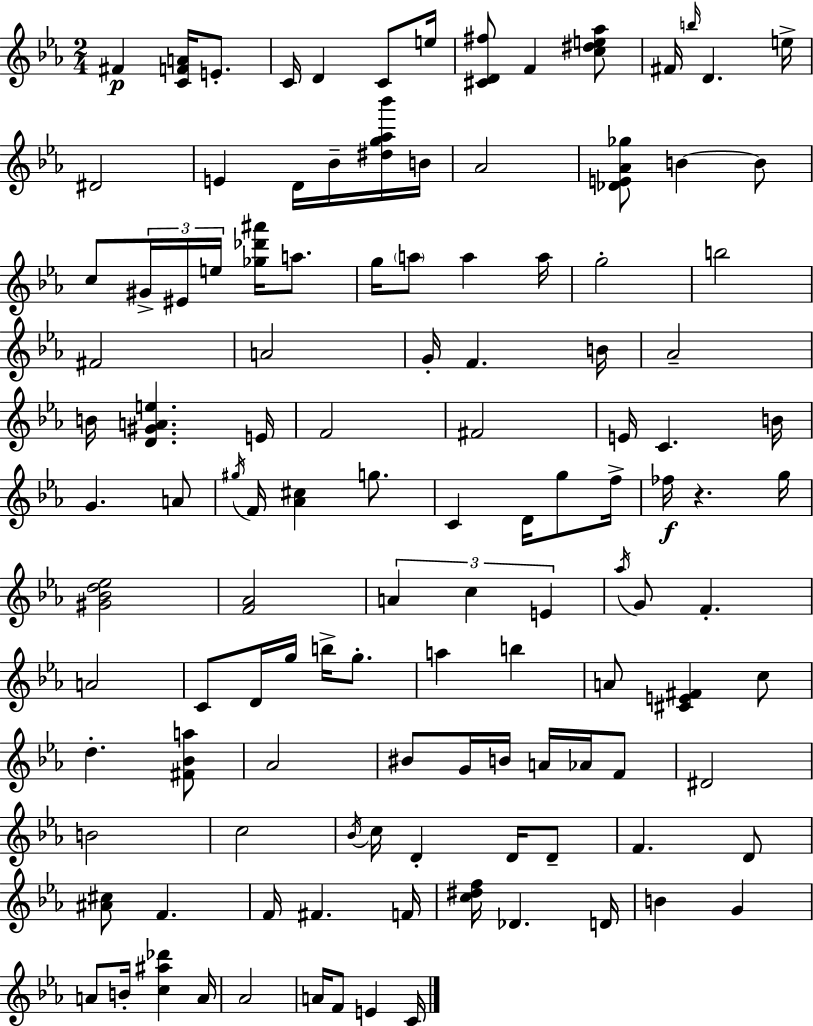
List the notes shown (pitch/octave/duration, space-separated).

F#4/q [C4,F4,A4]/s E4/e. C4/s D4/q C4/e E5/s [C#4,D4,F#5]/e F4/q [C5,D#5,E5,Ab5]/e F#4/s {B5/s} D4/q. E5/s D#4/h E4/q D4/s Bb4/s [D#5,G5,Ab5,Bb6]/s B4/s Ab4/h [Db4,E4,Ab4,Gb5]/e B4/q B4/e C5/e 3(G#4/s E#4/s E5/s) [Gb5,Db6,A#6]/s A5/e. G5/s A5/e A5/q A5/s G5/h B5/h F#4/h A4/h G4/s F4/q. B4/s Ab4/h B4/s [D4,G#4,A4,E5]/q. E4/s F4/h F#4/h E4/s C4/q. B4/s G4/q. A4/e {G#5/s} F4/s [Ab4,C#5]/q G5/e. C4/q D4/s G5/e F5/s Fb5/s R/q. G5/s [G#4,Bb4,D5,Eb5]/h [F4,Ab4]/h 3(A4/q C5/q E4/q) {Ab5/s} G4/e F4/q. A4/h C4/e D4/s G5/s B5/s G5/e. A5/q B5/q A4/e [C#4,E4,F#4]/q C5/e D5/q. [F#4,Bb4,A5]/e Ab4/h B#4/e G4/s B4/s A4/s Ab4/s F4/e D#4/h B4/h C5/h {Bb4/s} C5/s D4/q D4/s D4/e F4/q. D4/e [A#4,C#5]/e F4/q. F4/s F#4/q. F4/s [C5,D#5,F5]/s Db4/q. D4/s B4/q G4/q A4/e B4/s [C5,A#5,Db6]/q A4/s Ab4/h A4/s F4/e E4/q C4/s